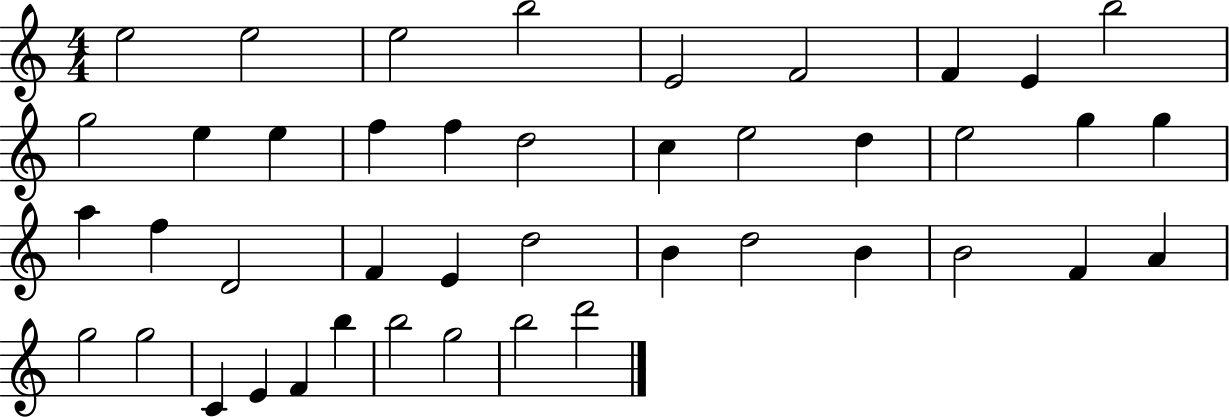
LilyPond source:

{
  \clef treble
  \numericTimeSignature
  \time 4/4
  \key c \major
  e''2 e''2 | e''2 b''2 | e'2 f'2 | f'4 e'4 b''2 | \break g''2 e''4 e''4 | f''4 f''4 d''2 | c''4 e''2 d''4 | e''2 g''4 g''4 | \break a''4 f''4 d'2 | f'4 e'4 d''2 | b'4 d''2 b'4 | b'2 f'4 a'4 | \break g''2 g''2 | c'4 e'4 f'4 b''4 | b''2 g''2 | b''2 d'''2 | \break \bar "|."
}